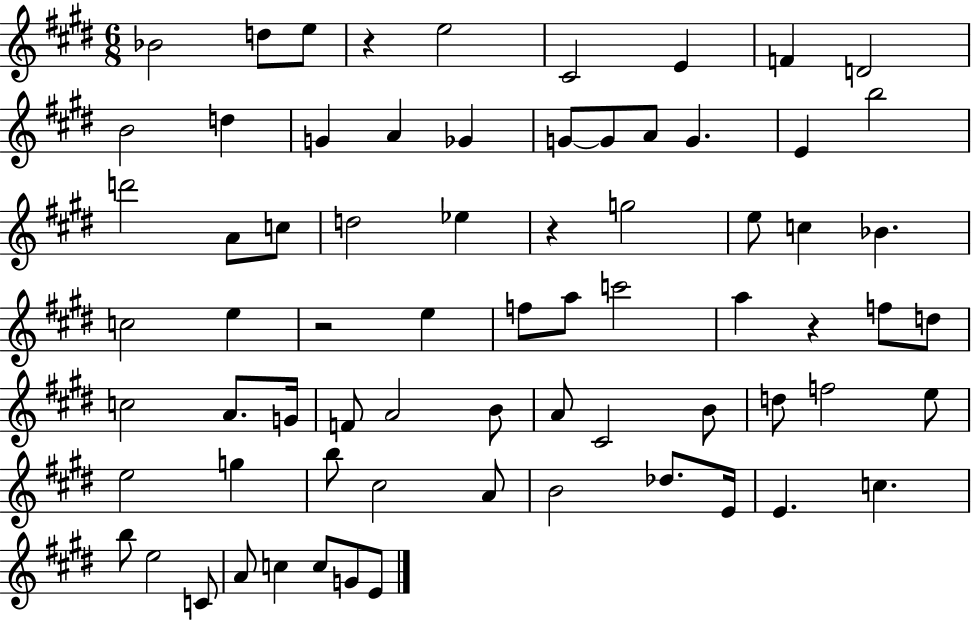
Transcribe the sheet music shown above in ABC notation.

X:1
T:
M:6/8
L:1/8
K:E
_B4 =d e | z2 e4 | C4 E2 | =F2 =D4 |
B4 =d2 | =G2 A2 _G2 | =G- =G A =G3 | E2 b4 |
=d'4 A =c | =d4 _e2 | z2 =g4 | e =c2 _B3 |
=c4 e2 | z4 e2 | =f a =c'4 | a2 z2 =f =d |
=c4 A3/2 =G/2 | =F A4 B | A C4 B | =d =f4 e |
e4 =g2 | b c4 A | B4 _d3/2 E/2 | E3 =c3 |
b e4 =C | A =c2 =c =G E |]